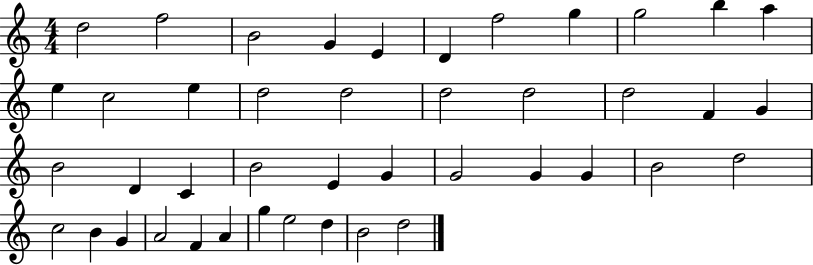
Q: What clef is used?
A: treble